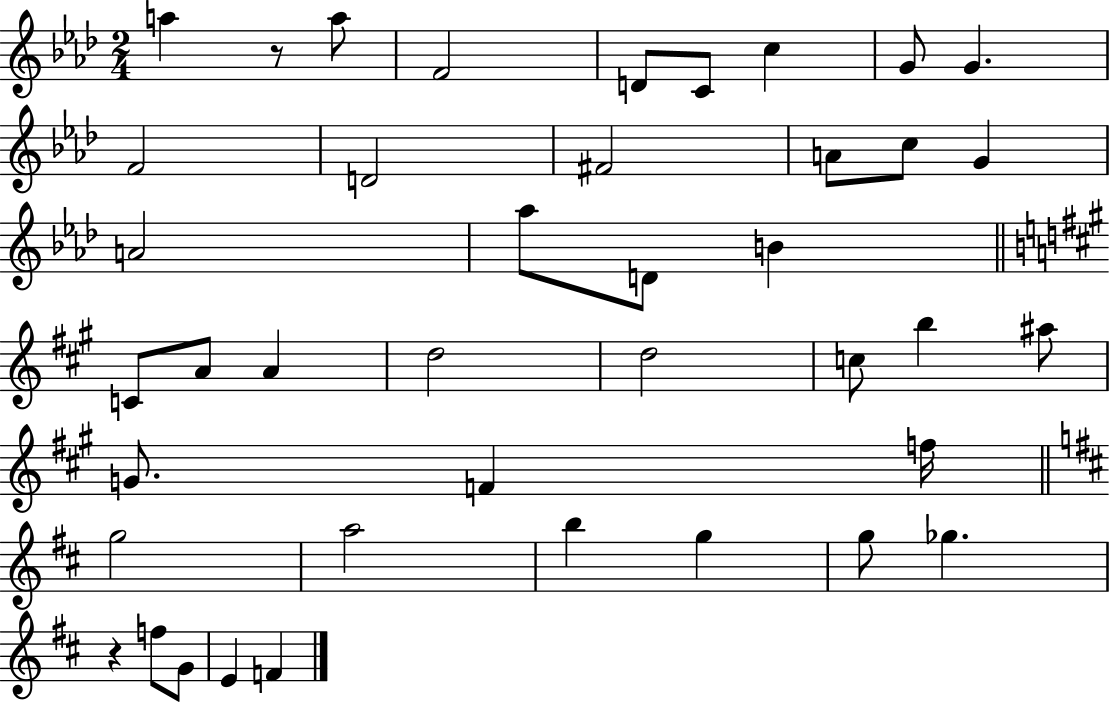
A5/q R/e A5/e F4/h D4/e C4/e C5/q G4/e G4/q. F4/h D4/h F#4/h A4/e C5/e G4/q A4/h Ab5/e D4/e B4/q C4/e A4/e A4/q D5/h D5/h C5/e B5/q A#5/e G4/e. F4/q F5/s G5/h A5/h B5/q G5/q G5/e Gb5/q. R/q F5/e G4/e E4/q F4/q